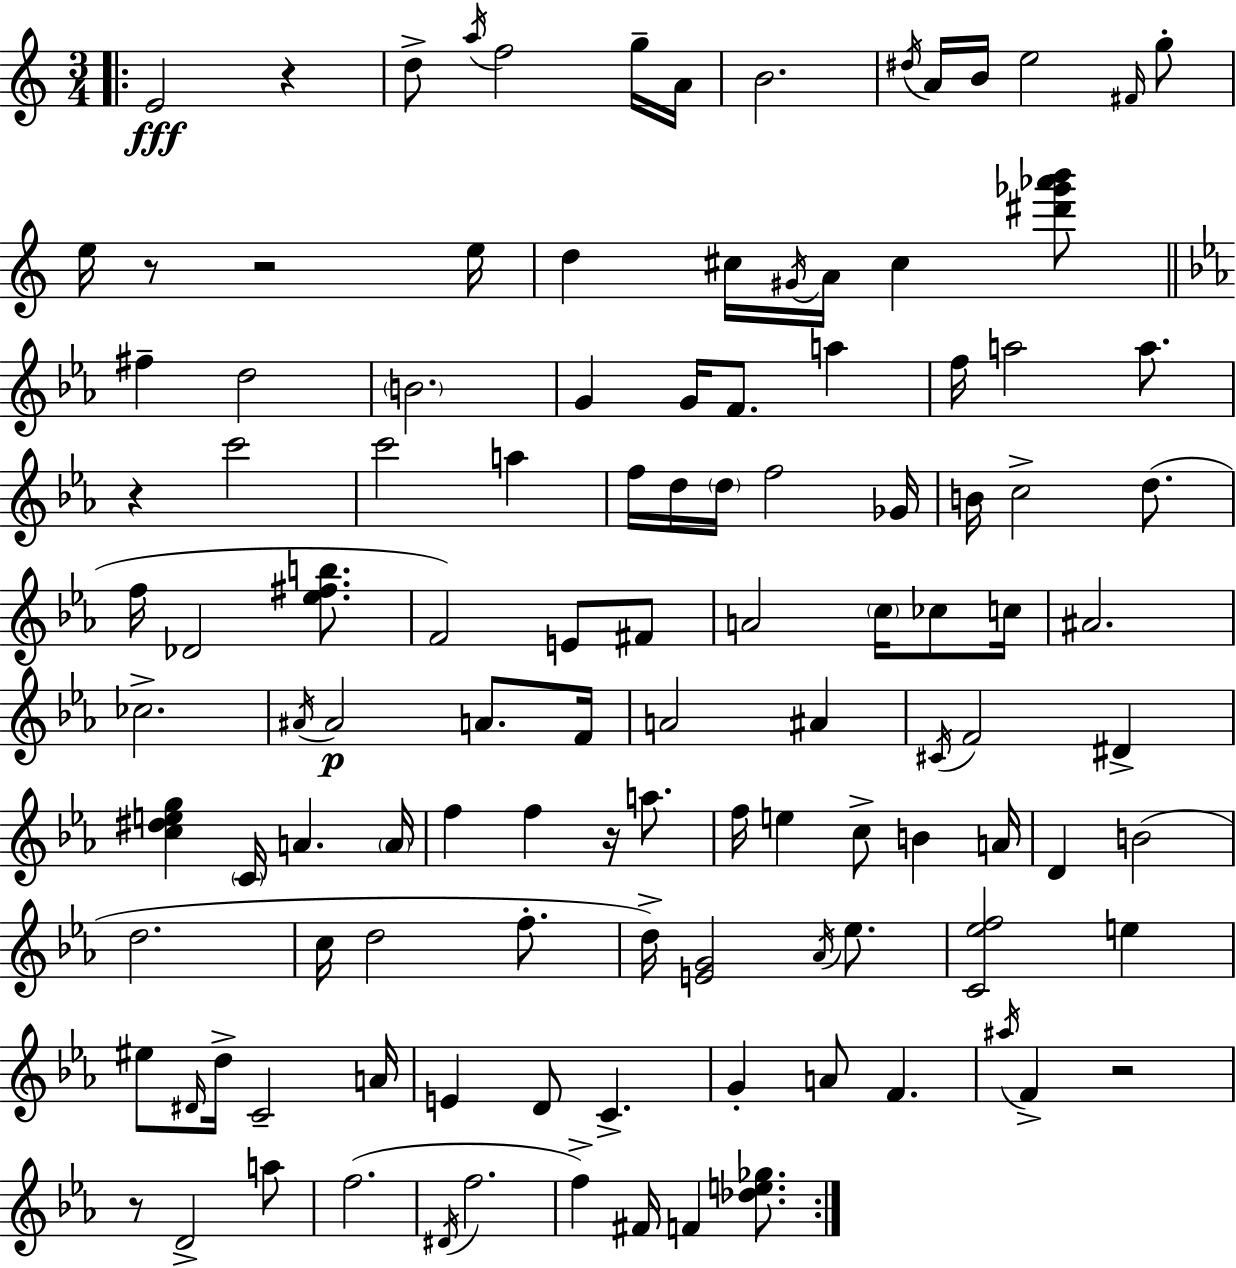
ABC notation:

X:1
T:
M:3/4
L:1/8
K:Am
|: !fff!E4 z2 | !accent!d {/a/2} f4 !tenuto!g/2 A/2 | B6 | {/^d/2} A/2 B/2 e4 {^F/2} .g |
e/2 z z4 e/2 | d2 ^c/2 {/^G/2} A/2 ^c2 [^d'_g'_a'b'] ||
K:Cm
!tenuto!^f2 d4 | =B6 | G2 G/2 F3/2 =a2 | f/2 =a4 =a3/2 |
z2 c'4 | c'4 =a2 | f/2 d/2 d/2 f4 _G/2 | =B/2 !accent!c4 (d3/2 |
f/2 _D4 [e^f=b]3/2 | F4) =E ^F | =A4 c/2 _c =c/2 | ^A6 |
!accent!_c6 | {/^A/2} !p!^A4 =A3/2 F/2 | =A4 ^A2 | {/^C/2} F4 !accent!^D2 |
[c^d=eg]2 C/2 =A3 =A/2 | f2 f2 z/2 =a3/2 | f/2 =e2 !accent!c =B2 =A/2 | D2 (=B4 |
d6 | c/2 d4 .f3/2 | !accent!d/2) [=EG]4 {/A/2} _e3/2 | [Cef]4 =e2 |
^e {^D/2} !accent!=d/2 !tenuto!C4 =A/2 | =E2 D !accent!C3 | .G2 =A F3 | {/^a/2} !accent!F2 z4 |
z !accent!D4 =a | (f6 | {/^D/2} f6 | !accent!f2) ^F/2 =F2 [_d=e_g]3/2 :|